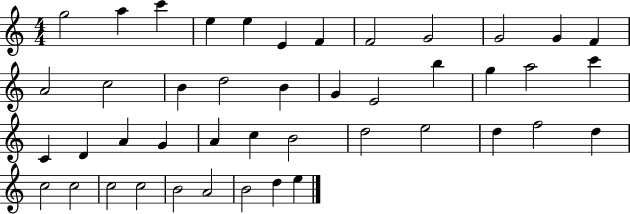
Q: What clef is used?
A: treble